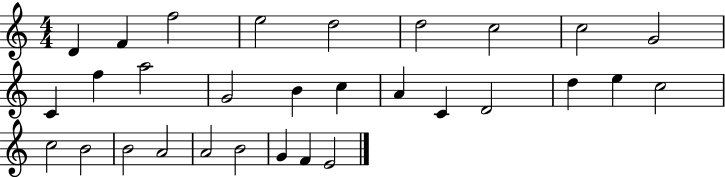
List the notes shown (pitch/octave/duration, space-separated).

D4/q F4/q F5/h E5/h D5/h D5/h C5/h C5/h G4/h C4/q F5/q A5/h G4/h B4/q C5/q A4/q C4/q D4/h D5/q E5/q C5/h C5/h B4/h B4/h A4/h A4/h B4/h G4/q F4/q E4/h